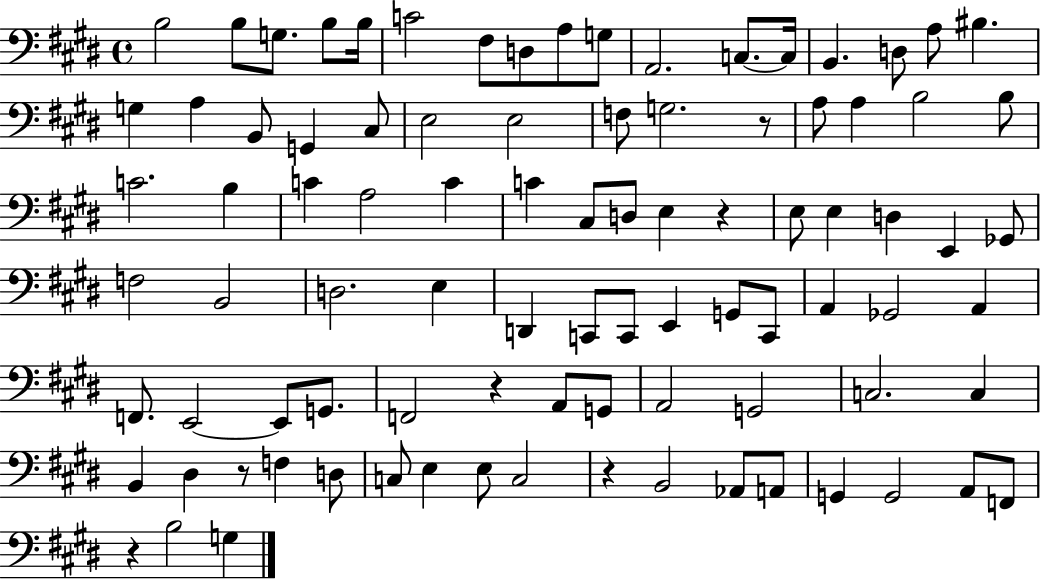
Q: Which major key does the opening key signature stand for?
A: E major